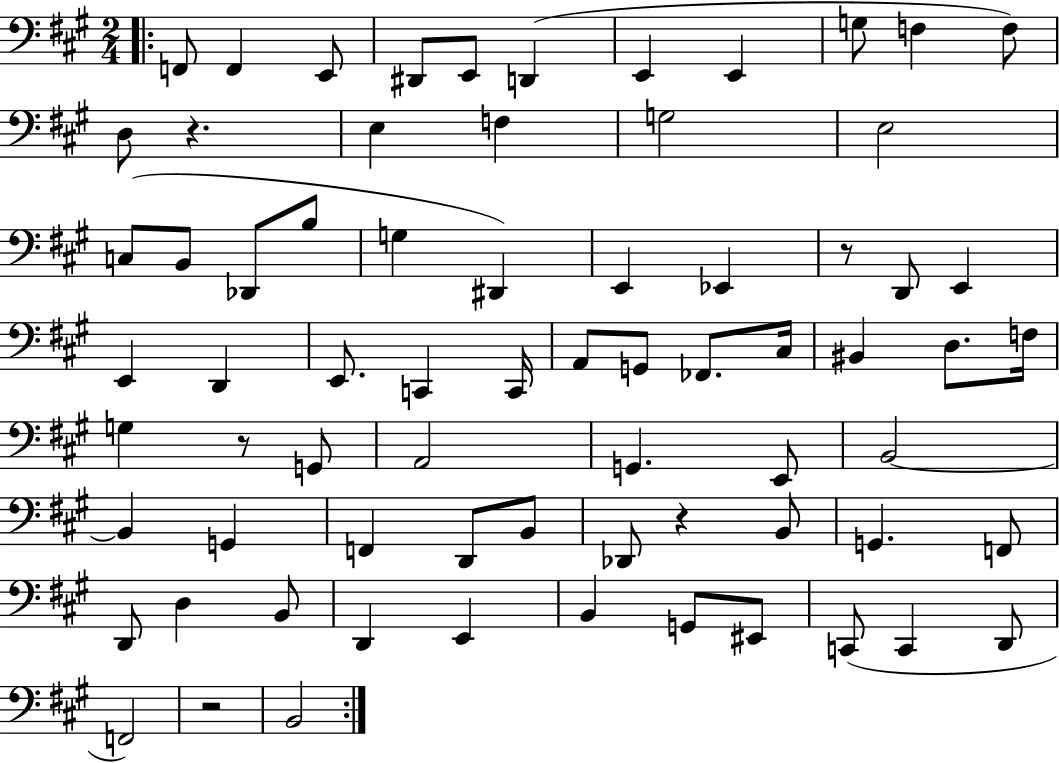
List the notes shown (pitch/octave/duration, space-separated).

F2/e F2/q E2/e D#2/e E2/e D2/q E2/q E2/q G3/e F3/q F3/e D3/e R/q. E3/q F3/q G3/h E3/h C3/e B2/e Db2/e B3/e G3/q D#2/q E2/q Eb2/q R/e D2/e E2/q E2/q D2/q E2/e. C2/q C2/s A2/e G2/e Fb2/e. C#3/s B#2/q D3/e. F3/s G3/q R/e G2/e A2/h G2/q. E2/e B2/h B2/q G2/q F2/q D2/e B2/e Db2/e R/q B2/e G2/q. F2/e D2/e D3/q B2/e D2/q E2/q B2/q G2/e E#2/e C2/e C2/q D2/e F2/h R/h B2/h